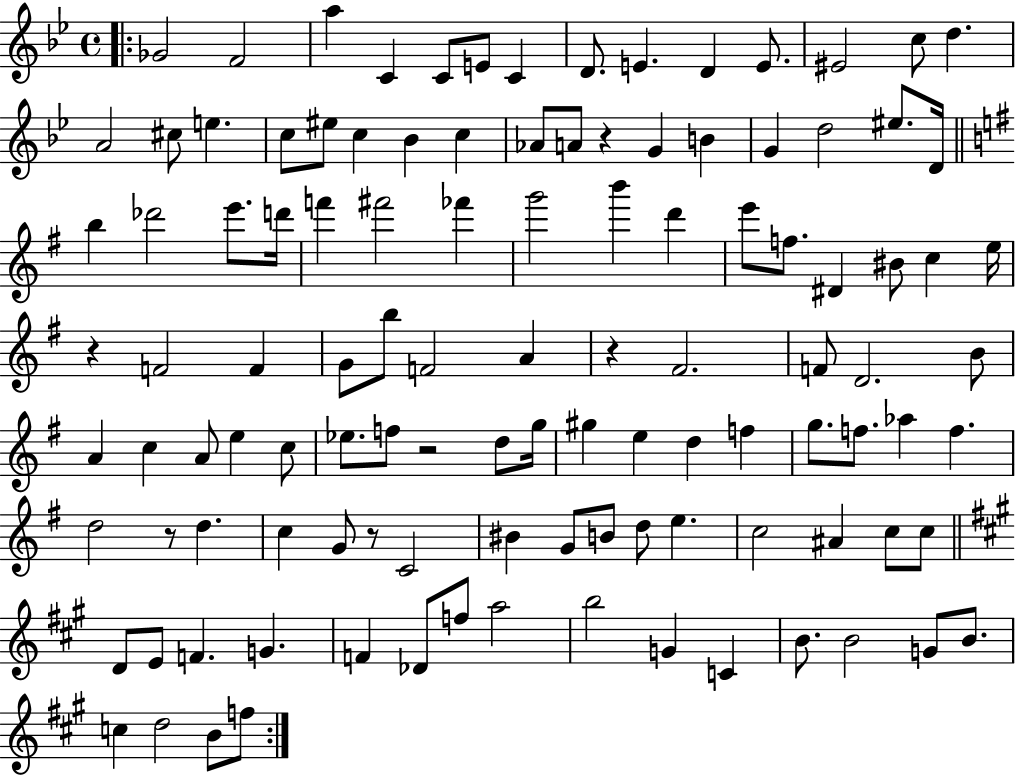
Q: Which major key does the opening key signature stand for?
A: Bb major